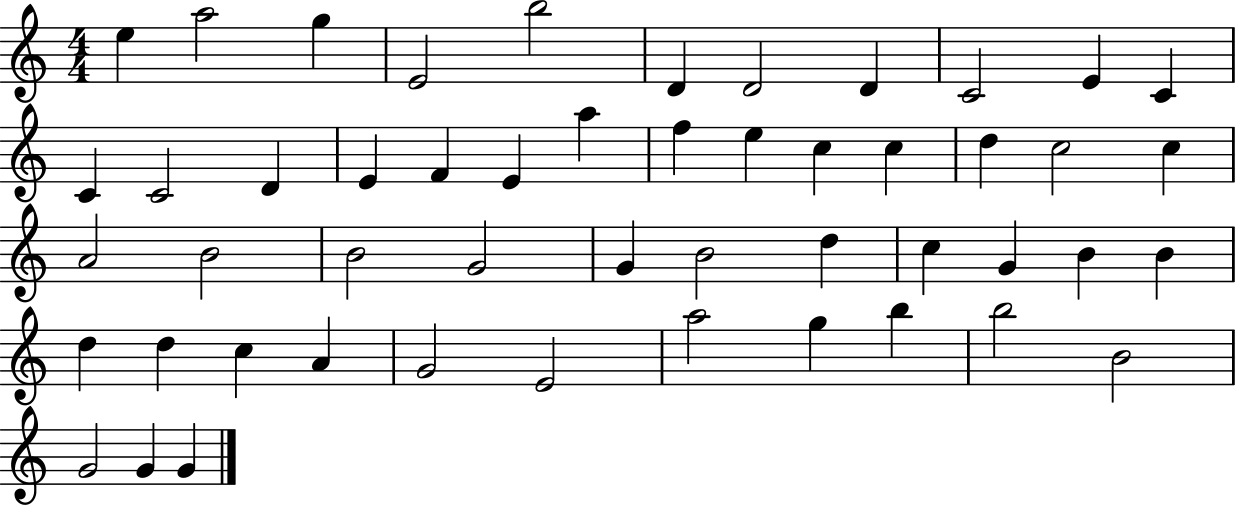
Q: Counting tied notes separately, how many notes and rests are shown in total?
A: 50